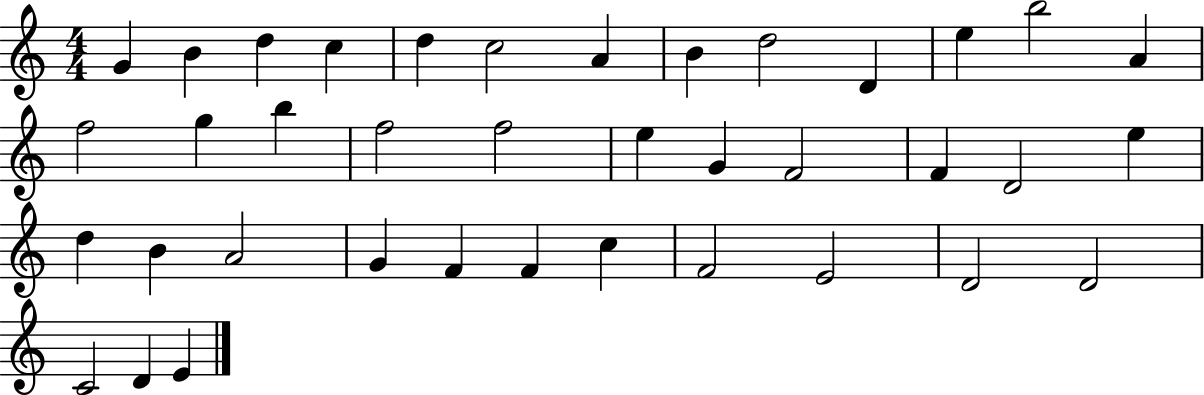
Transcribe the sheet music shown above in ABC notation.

X:1
T:
M:4/4
L:1/8
K:C
G2 B2 d2 c2 | d2 c4 A2 | B2 d4 D2 | e2 b4 A2 |
f4 g2 b2 | f4 f4 | e2 G2 F4 | F2 D4 e2 |
d2 B2 A4 | G2 F2 F2 c2 | F4 E4 | D4 D4 |
C4 D2 E2 |]